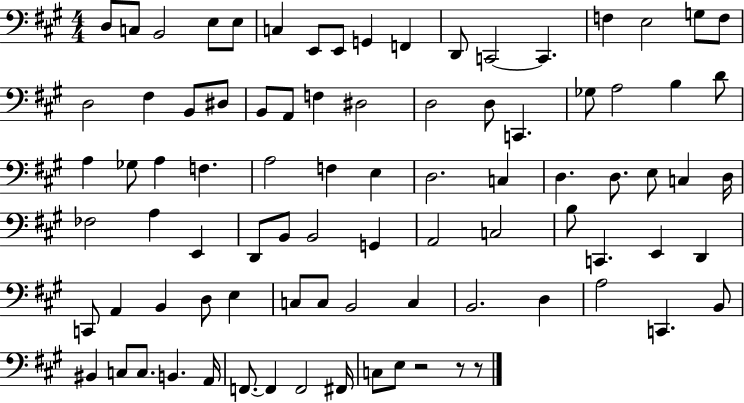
D3/e C3/e B2/h E3/e E3/e C3/q E2/e E2/e G2/q F2/q D2/e C2/h C2/q. F3/q E3/h G3/e F3/e D3/h F#3/q B2/e D#3/e B2/e A2/e F3/q D#3/h D3/h D3/e C2/q. Gb3/e A3/h B3/q D4/e A3/q Gb3/e A3/q F3/q. A3/h F3/q E3/q D3/h. C3/q D3/q. D3/e. E3/e C3/q D3/s Fb3/h A3/q E2/q D2/e B2/e B2/h G2/q A2/h C3/h B3/e C2/q. E2/q D2/q C2/e A2/q B2/q D3/e E3/q C3/e C3/e B2/h C3/q B2/h. D3/q A3/h C2/q. B2/e B#2/q C3/e C3/e. B2/q. A2/s F2/e. F2/q F2/h F#2/s C3/e E3/e R/h R/e R/e